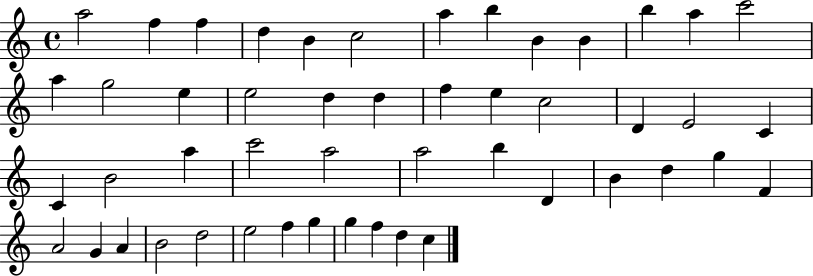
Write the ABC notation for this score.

X:1
T:
M:C
L:1/8
K:C
a4 f2 f2 | d2 B2 c4 | a2 b2 B2 B2 | b2 a2 c'4 |
a2 g4 e2 | e4 d2 d2 | f2 e2 c4 | D2 E4 C2 |
C2 B4 a2 | c'4 a4 | a4 b2 D2 | B2 d2 g2 F2 |
A4 G2 A2 | B4 d4 | e4 f2 g2 | g2 f2 d2 c2 |]